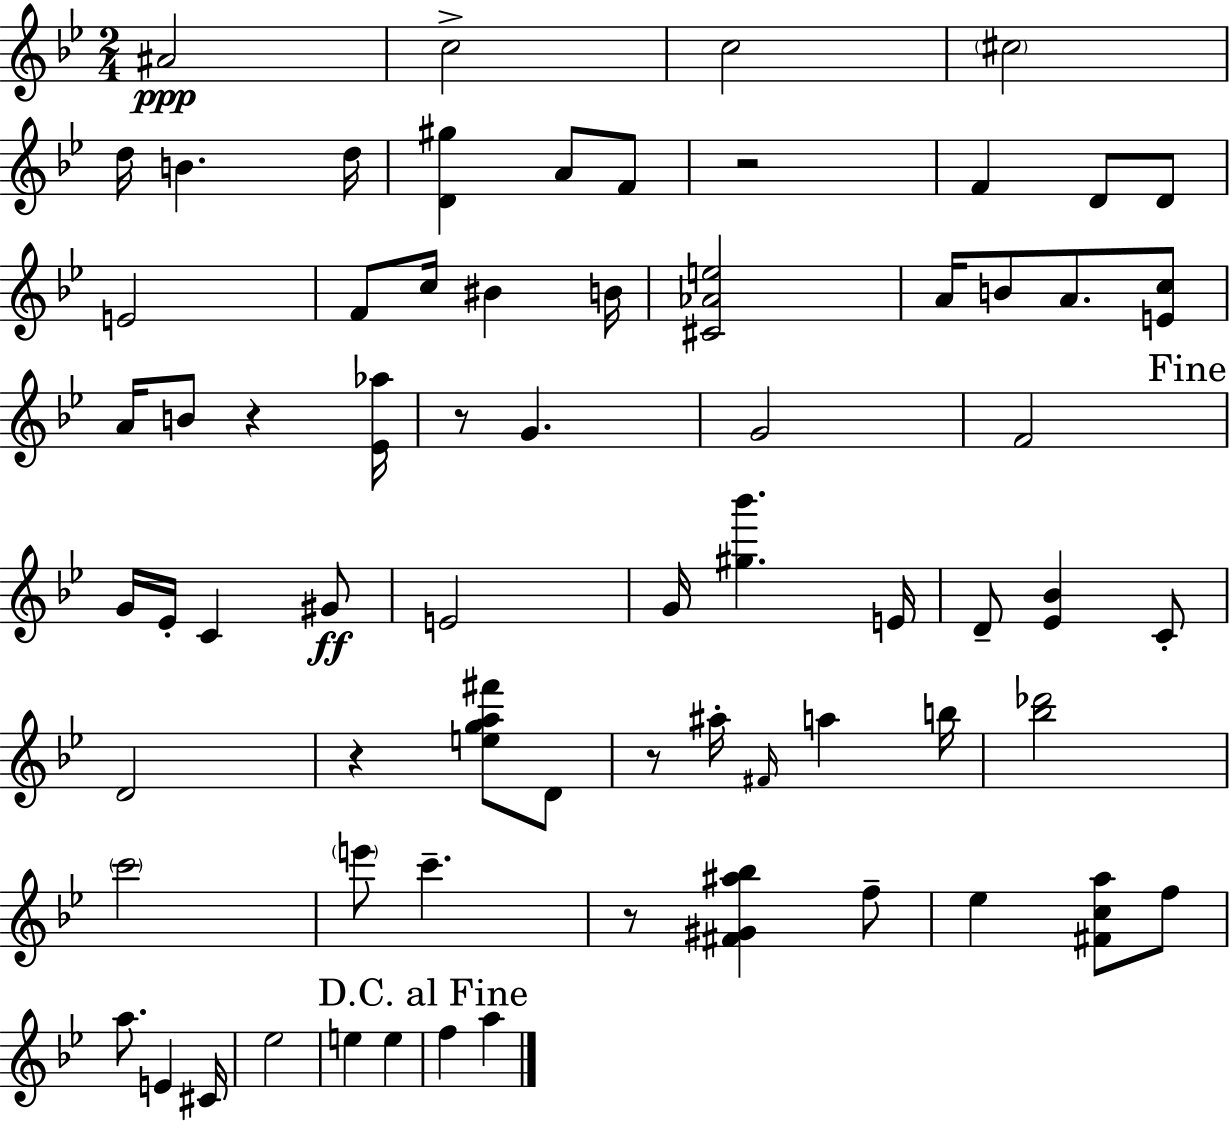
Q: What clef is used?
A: treble